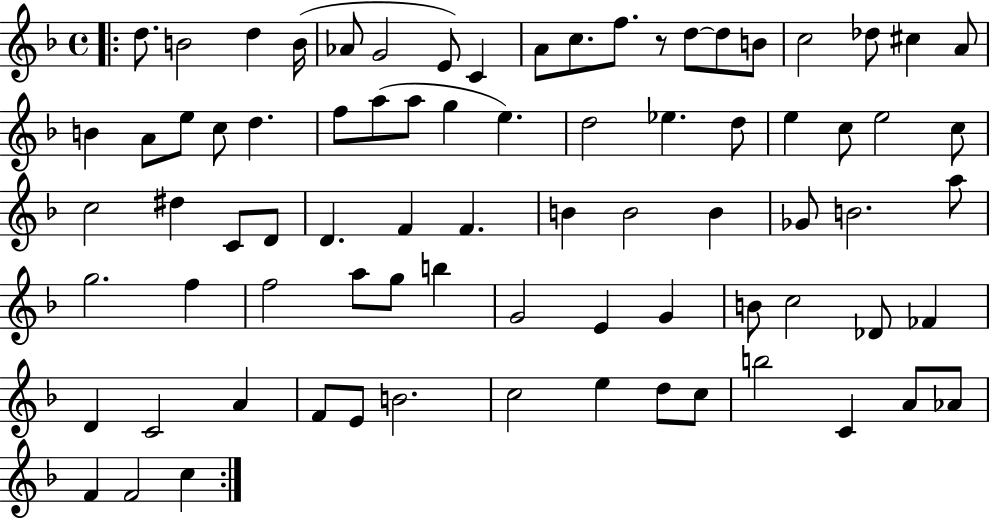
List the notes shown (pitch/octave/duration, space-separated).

D5/e. B4/h D5/q B4/s Ab4/e G4/h E4/e C4/q A4/e C5/e. F5/e. R/e D5/e D5/e B4/e C5/h Db5/e C#5/q A4/e B4/q A4/e E5/e C5/e D5/q. F5/e A5/e A5/e G5/q E5/q. D5/h Eb5/q. D5/e E5/q C5/e E5/h C5/e C5/h D#5/q C4/e D4/e D4/q. F4/q F4/q. B4/q B4/h B4/q Gb4/e B4/h. A5/e G5/h. F5/q F5/h A5/e G5/e B5/q G4/h E4/q G4/q B4/e C5/h Db4/e Fb4/q D4/q C4/h A4/q F4/e E4/e B4/h. C5/h E5/q D5/e C5/e B5/h C4/q A4/e Ab4/e F4/q F4/h C5/q